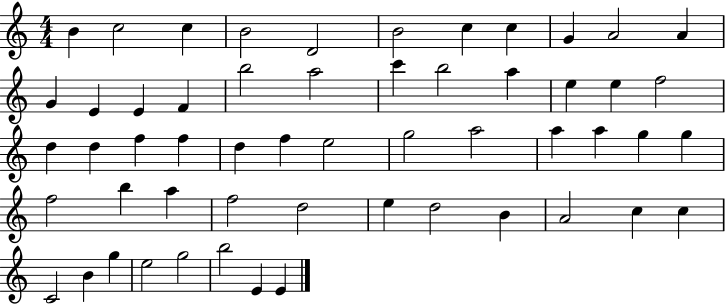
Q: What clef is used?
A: treble